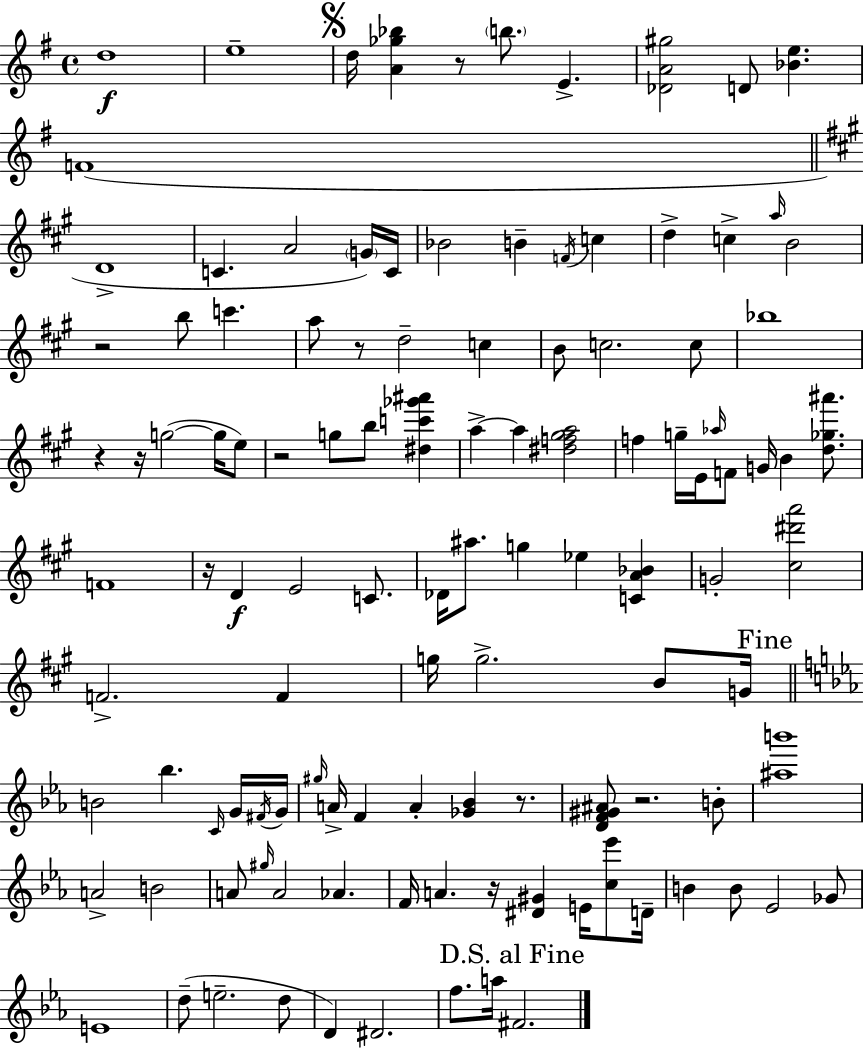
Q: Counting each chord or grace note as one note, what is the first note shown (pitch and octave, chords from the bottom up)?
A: D5